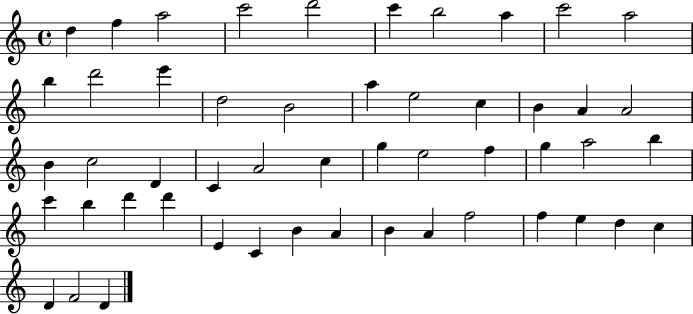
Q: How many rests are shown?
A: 0